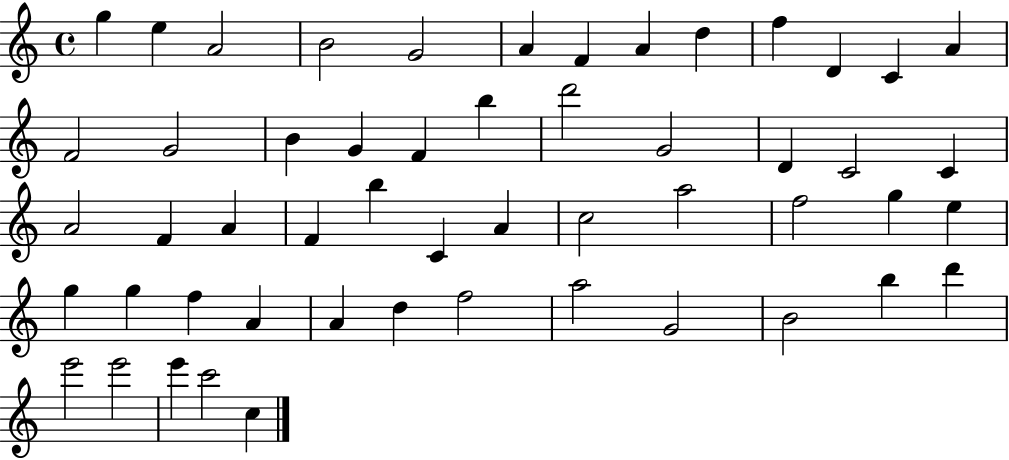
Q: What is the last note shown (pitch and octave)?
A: C5